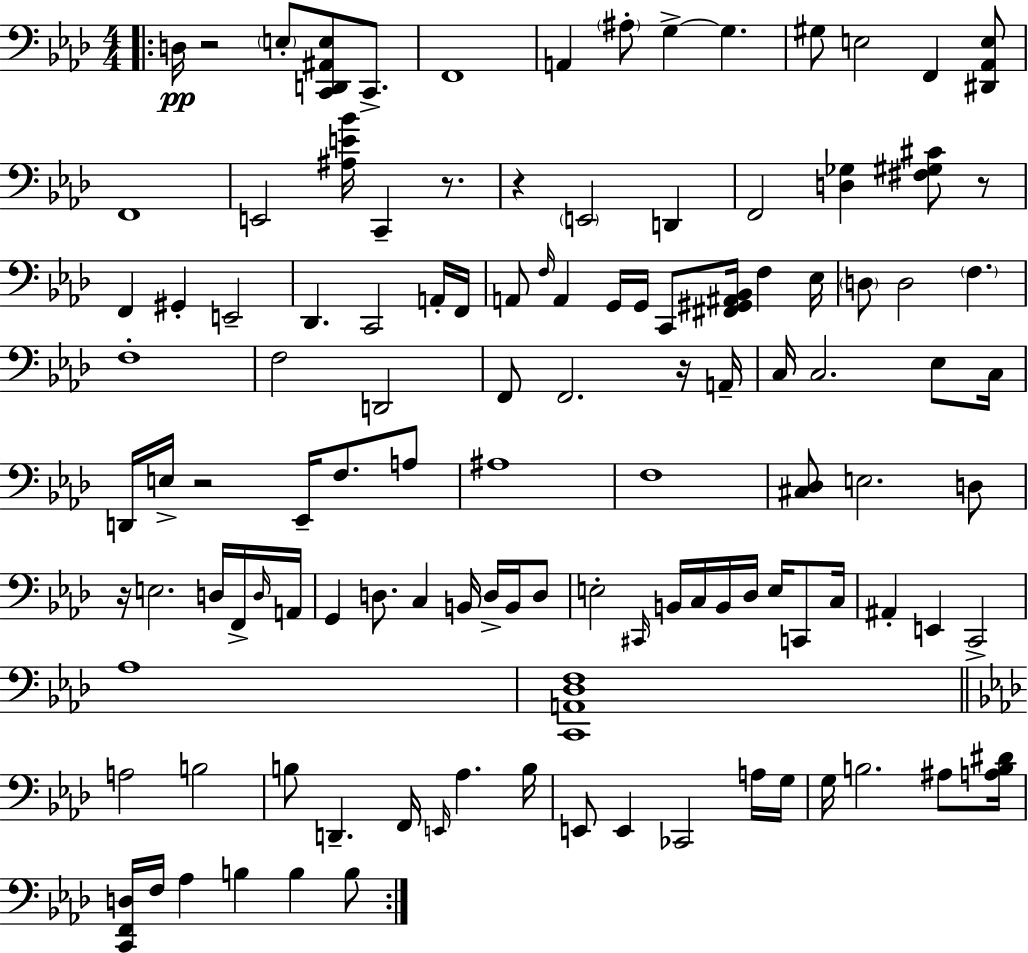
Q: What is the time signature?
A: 4/4